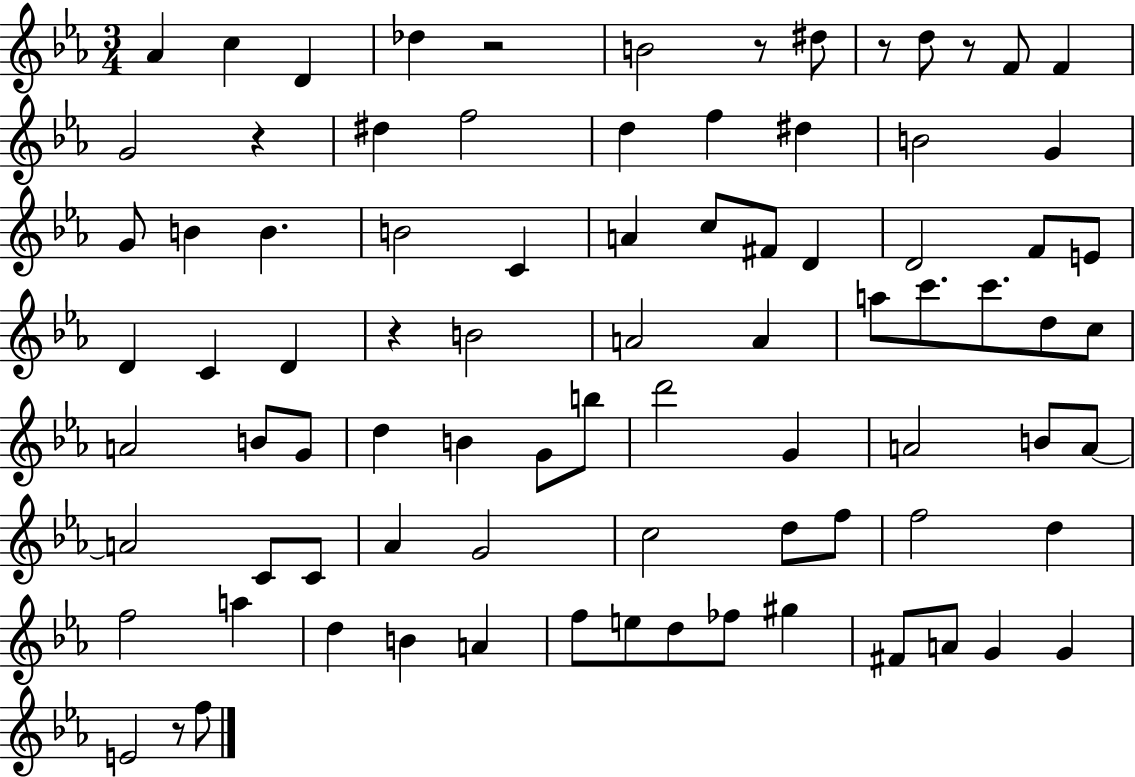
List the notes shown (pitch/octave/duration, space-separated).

Ab4/q C5/q D4/q Db5/q R/h B4/h R/e D#5/e R/e D5/e R/e F4/e F4/q G4/h R/q D#5/q F5/h D5/q F5/q D#5/q B4/h G4/q G4/e B4/q B4/q. B4/h C4/q A4/q C5/e F#4/e D4/q D4/h F4/e E4/e D4/q C4/q D4/q R/q B4/h A4/h A4/q A5/e C6/e. C6/e. D5/e C5/e A4/h B4/e G4/e D5/q B4/q G4/e B5/e D6/h G4/q A4/h B4/e A4/e A4/h C4/e C4/e Ab4/q G4/h C5/h D5/e F5/e F5/h D5/q F5/h A5/q D5/q B4/q A4/q F5/e E5/e D5/e Fb5/e G#5/q F#4/e A4/e G4/q G4/q E4/h R/e F5/e